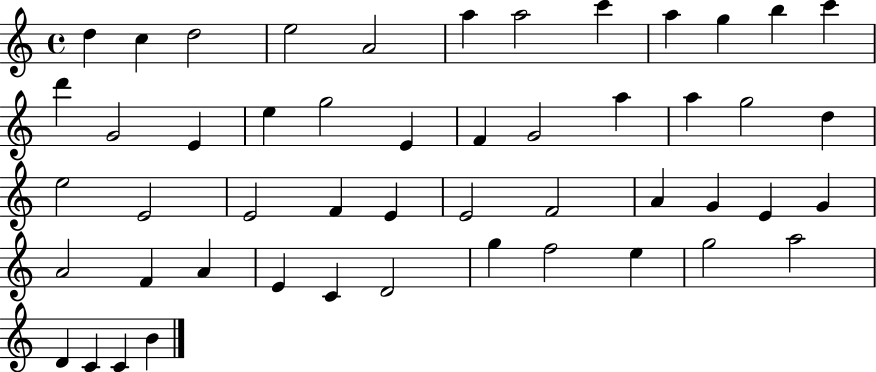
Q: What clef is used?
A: treble